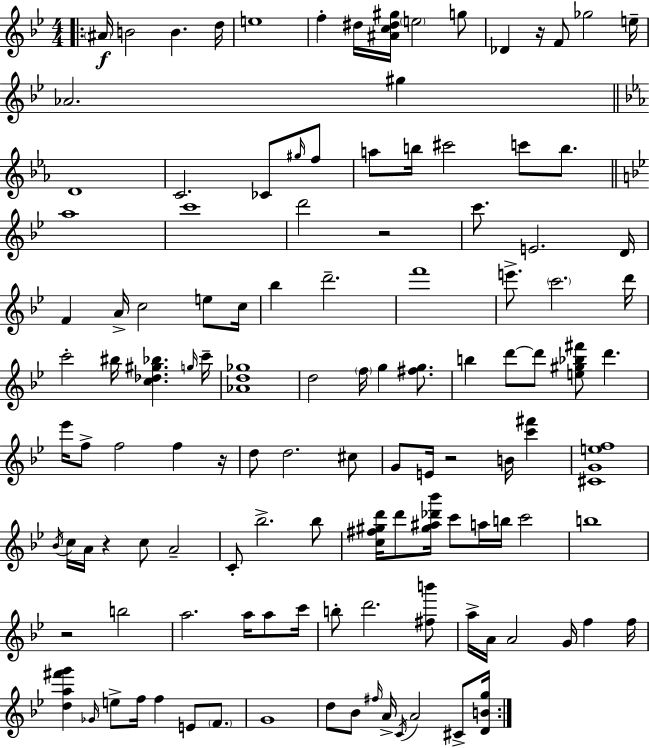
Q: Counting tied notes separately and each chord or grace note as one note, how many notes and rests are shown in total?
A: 122